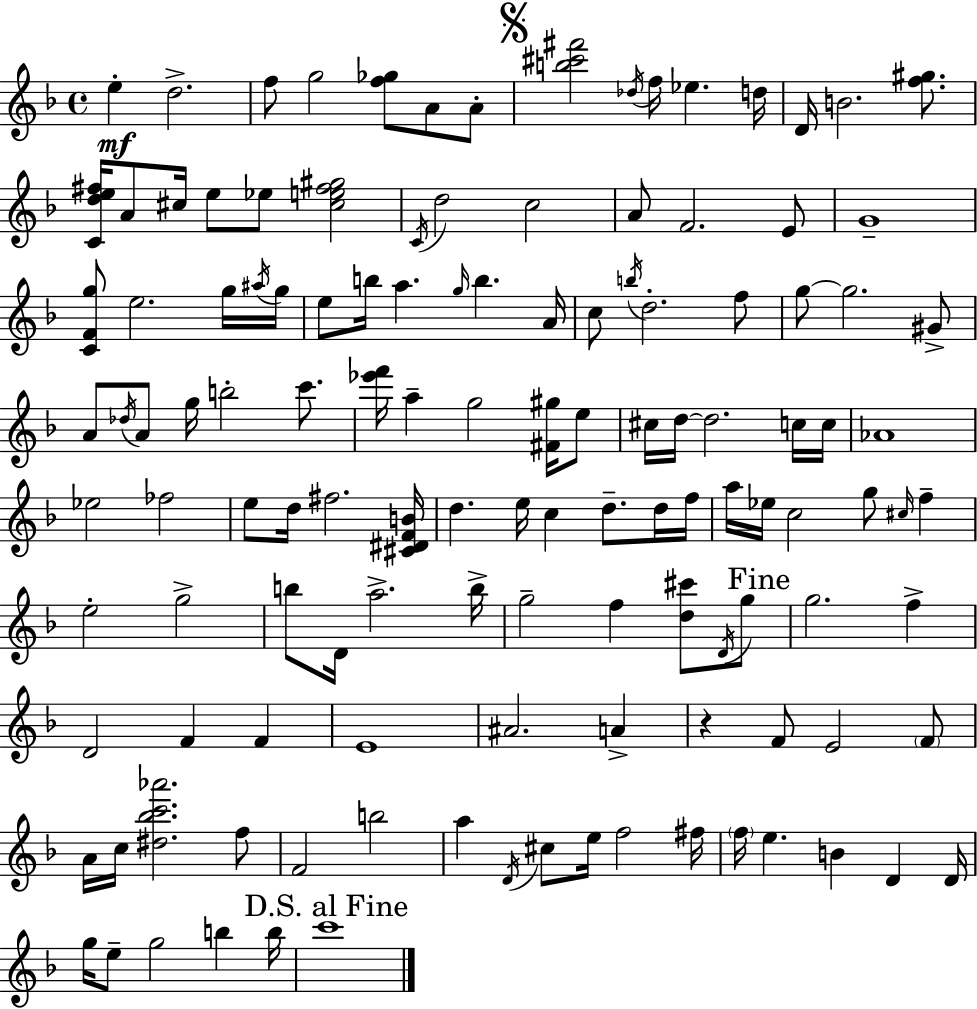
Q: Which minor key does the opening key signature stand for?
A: D minor